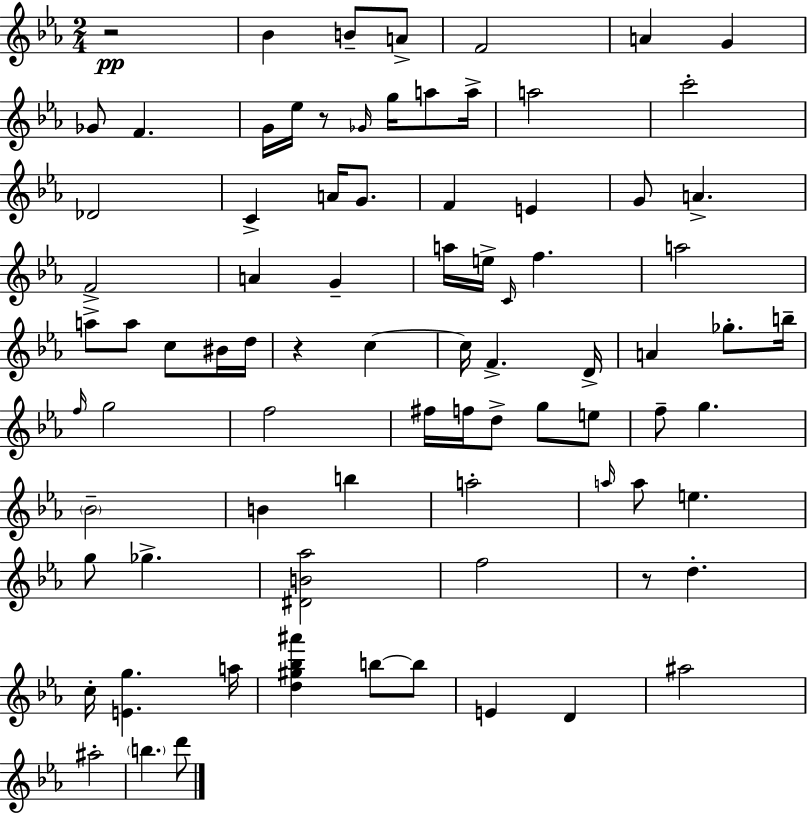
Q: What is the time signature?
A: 2/4